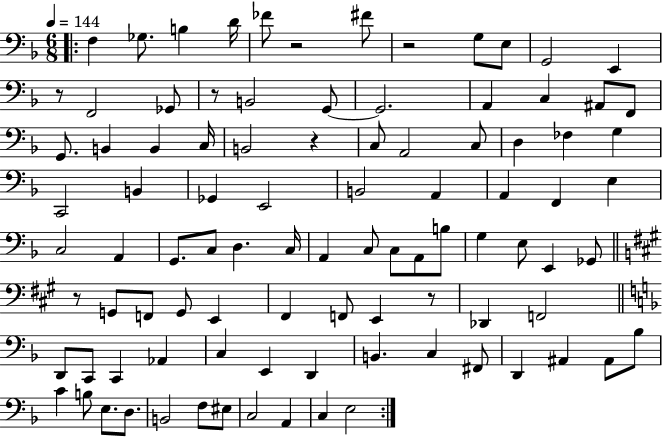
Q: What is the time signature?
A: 6/8